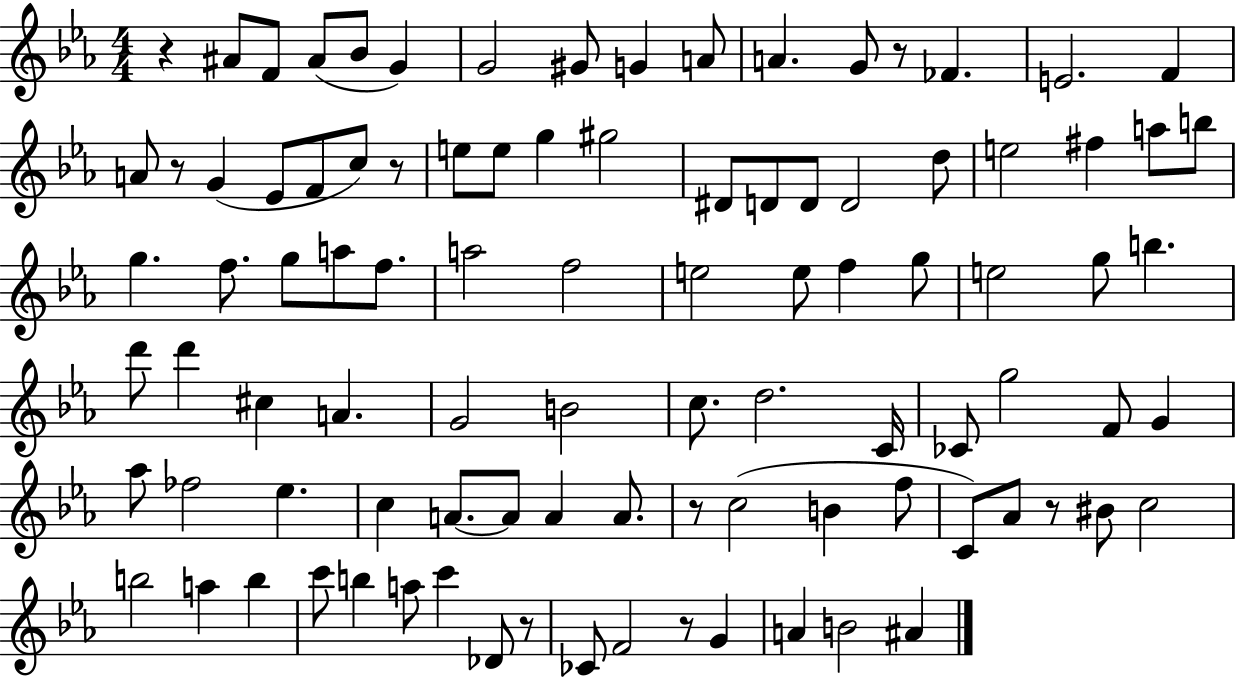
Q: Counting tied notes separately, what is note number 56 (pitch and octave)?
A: Cb4